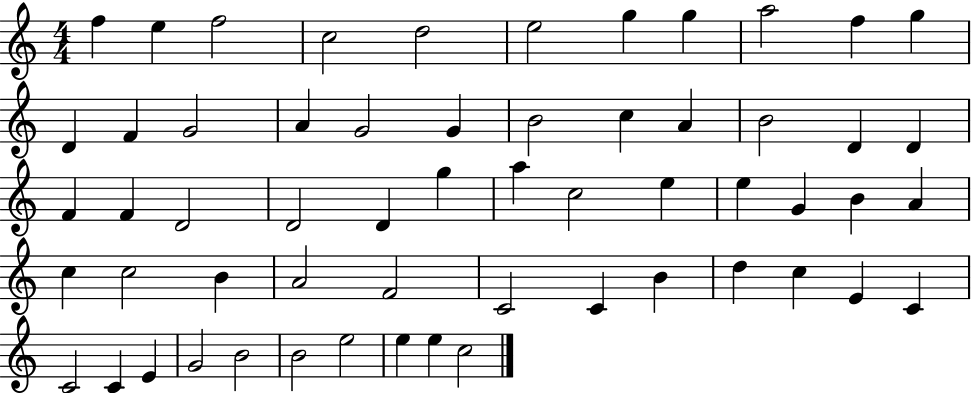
X:1
T:
M:4/4
L:1/8
K:C
f2 e2 f4 | c4 d4 | e4 g2 g2 | a4 f2 g2 |
D2 F2 G4 | A2 G4 G2 | B4 c2 A2 | B4 D2 D2 |
F2 F2 D4 | D4 D2 g2 | a2 c4 e2 | e2 G2 B2 A2 |
c2 c4 B2 | A4 F4 | C4 C2 B2 | d2 c2 E2 C2 |
C4 C2 E2 | G4 B4 | B4 e4 | e2 e2 c4 |]